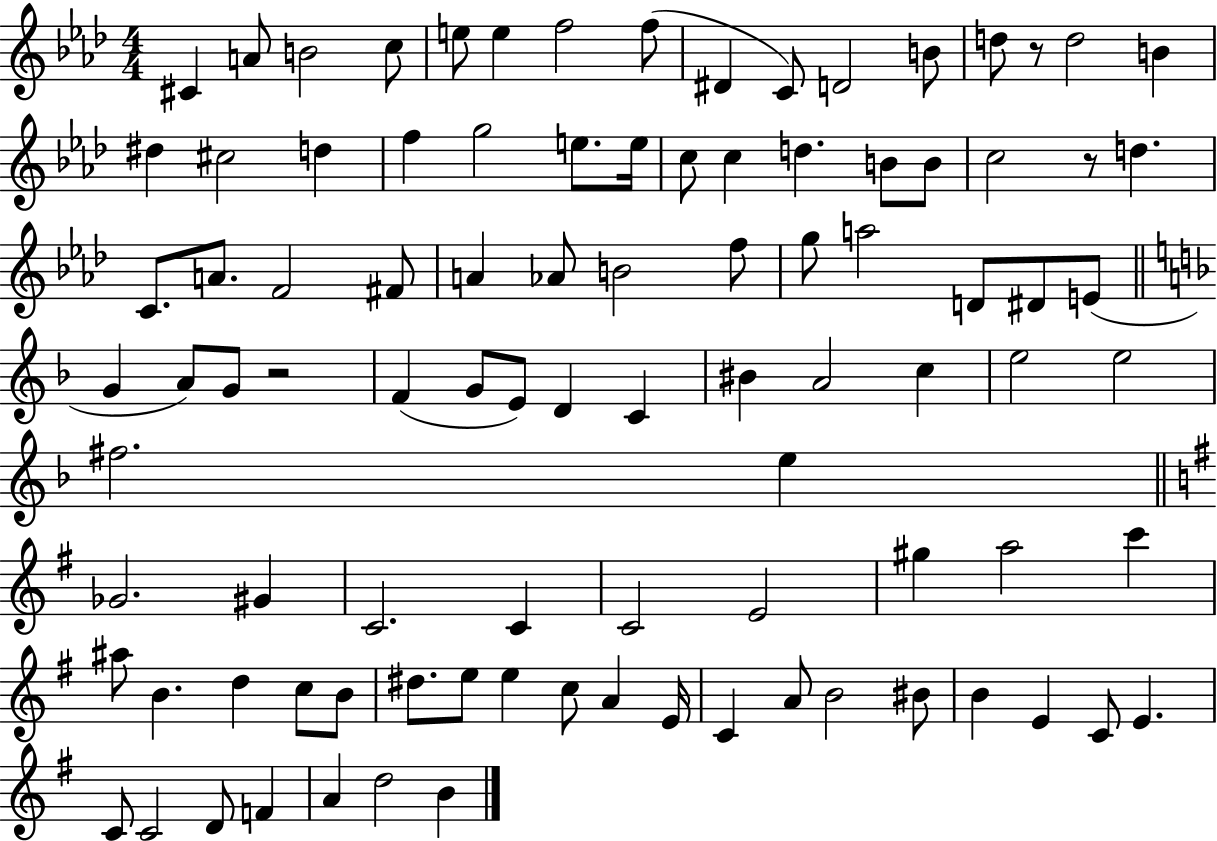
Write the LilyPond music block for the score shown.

{
  \clef treble
  \numericTimeSignature
  \time 4/4
  \key aes \major
  cis'4 a'8 b'2 c''8 | e''8 e''4 f''2 f''8( | dis'4 c'8) d'2 b'8 | d''8 r8 d''2 b'4 | \break dis''4 cis''2 d''4 | f''4 g''2 e''8. e''16 | c''8 c''4 d''4. b'8 b'8 | c''2 r8 d''4. | \break c'8. a'8. f'2 fis'8 | a'4 aes'8 b'2 f''8 | g''8 a''2 d'8 dis'8 e'8( | \bar "||" \break \key f \major g'4 a'8) g'8 r2 | f'4( g'8 e'8) d'4 c'4 | bis'4 a'2 c''4 | e''2 e''2 | \break fis''2. e''4 | \bar "||" \break \key g \major ges'2. gis'4 | c'2. c'4 | c'2 e'2 | gis''4 a''2 c'''4 | \break ais''8 b'4. d''4 c''8 b'8 | dis''8. e''8 e''4 c''8 a'4 e'16 | c'4 a'8 b'2 bis'8 | b'4 e'4 c'8 e'4. | \break c'8 c'2 d'8 f'4 | a'4 d''2 b'4 | \bar "|."
}